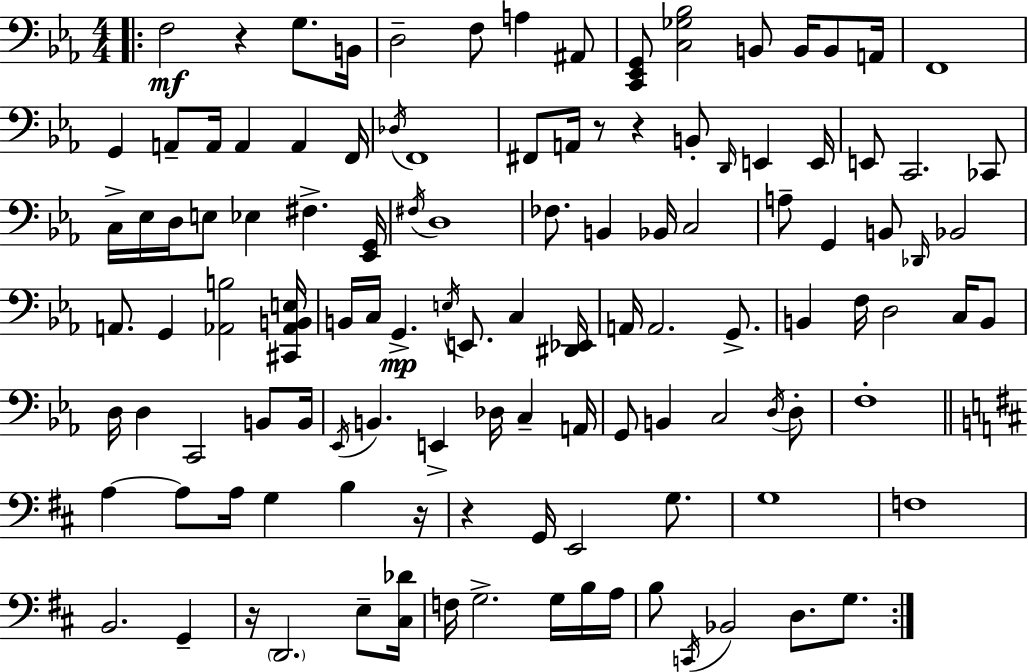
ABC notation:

X:1
T:
M:4/4
L:1/8
K:Cm clef=bass
|: !mf!F,4 z2 G,3/2 =B,,/2 | !tenuto!D,4 F, =A,2 ^A,, | [C,,E,,G,,] [C,_G,B,]4 =B,, =B,,/2 =B,, =A,,/2 | F,,8 |
G,,2 !tenuto!=A,, =A,,/2 =A,,2 =A,,2 F,,/2 | {/_D,/2} F,,8 | ^F,, =A,,/2 z z2 .=B,, {D,,/2} =E,,2 =E,,/2 | =E,, C,,6 _C,, |
!accent!C,/2 E,/2 D,/2 =E, _E,2 !accent!^F,3 [_E,,G,,]/2 | {/^F,/2} D,8 | _F,3/2 =B,,2 _B,,/2 C,4 | !tenuto!=A, G,,2 =B,, {_D,,/2} _B,,4 |
=A,,3/2 G,,2 [_A,,=B,]4 [^C,,_A,,=B,,=E,]/2 | =B,,/2 C,/2 !mp!!accent!G,,3 {/=E,/2} =E,,3/2 C,2 [^D,,_E,,]/2 | =A,,/2 =A,,6 !accent!G,,3/2 | =B,,2 F,/2 D,4 C,/2 =B,, |
D,/2 D,2 C,,4 =B,, =B,,/2 | {/E,,/2} =B,,3 !accent!=E,,2 _D,/2 !tenuto!C,2 =A,,/2 | G,, =B,,2 C,4 {/D,/2} .D, | .F,8 ||
K:D clef=bass
A,2- A, A,/2 G,2 B,2 z/2 | z2 G,,/2 E,,4 G,3/2 | G,8 | =F,8 |
B,,6 !tenuto!G,,2 | z/2 D,,6 !tenuto!E, [C,_D]/2 | =F,/2 !accent!G,6 G,/2 B,/2 A,/2 | B, {/=C,,/2} _B,,4 D,3/2 G,3/2 :|